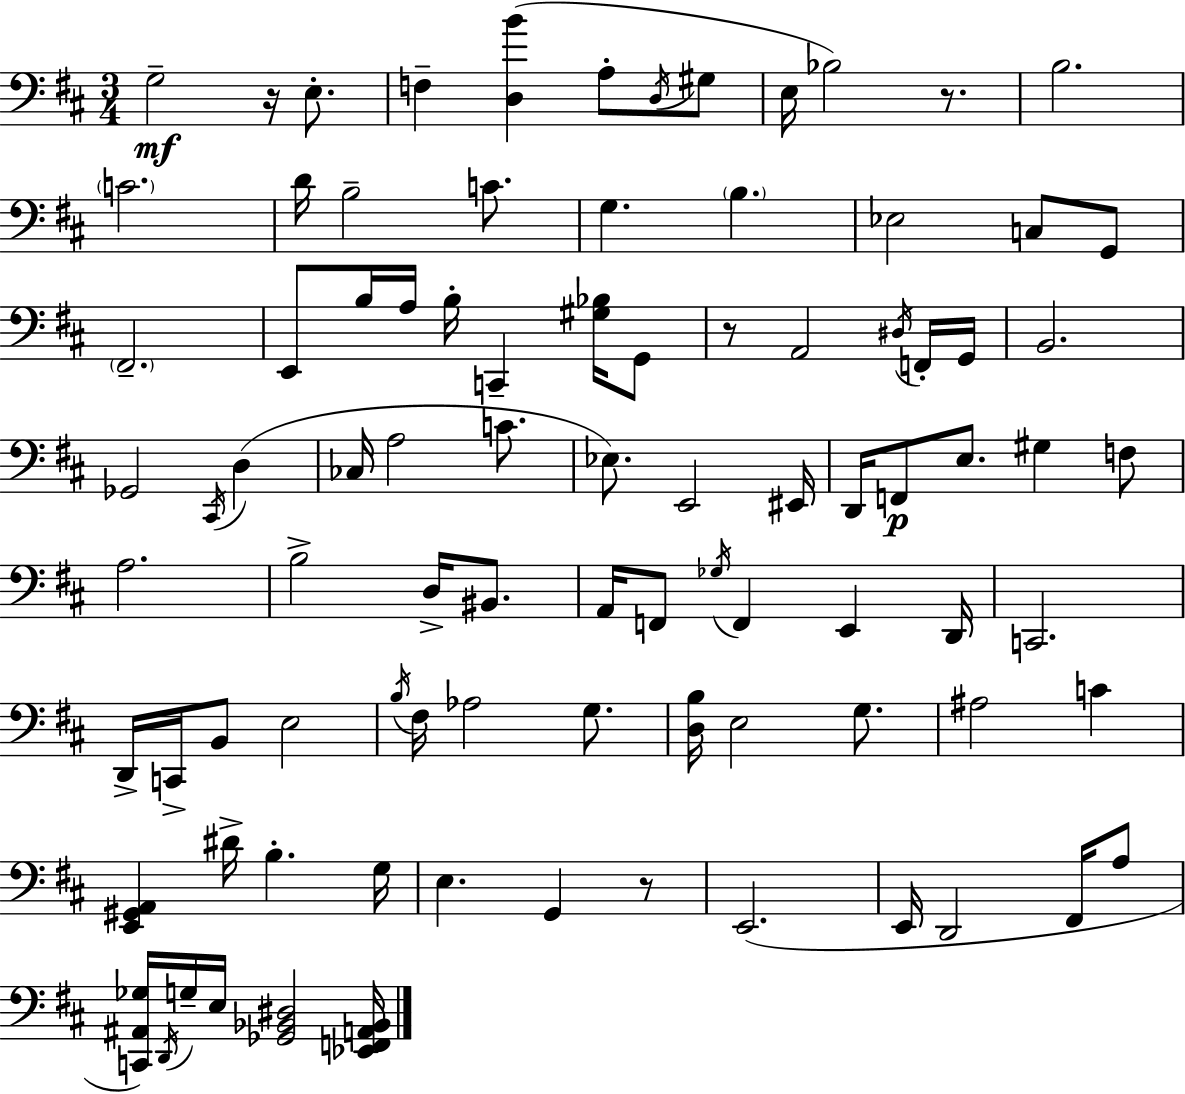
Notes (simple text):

G3/h R/s E3/e. F3/q [D3,B4]/q A3/e {D3/s} G#3/e E3/s Bb3/h R/e. B3/h. C4/h. D4/s B3/h C4/e. G3/q. B3/q. Eb3/h C3/e G2/e F#2/h. E2/e B3/s A3/s B3/s C2/q [G#3,Bb3]/s G2/e R/e A2/h {D#3/s} F2/s G2/s B2/h. Gb2/h {C#2/s} D3/q Cb3/s A3/h C4/e. Eb3/e. E2/h E#2/s D2/s F2/e E3/e. G#3/q F3/e A3/h. B3/h D3/s B#2/e. A2/s F2/e {Gb3/s} F2/q E2/q D2/s C2/h. D2/s C2/s B2/e E3/h {B3/s} F#3/s Ab3/h G3/e. [D3,B3]/s E3/h G3/e. A#3/h C4/q [E2,G#2,A2]/q D#4/s B3/q. G3/s E3/q. G2/q R/e E2/h. E2/s D2/h F#2/s A3/e [C2,A#2,Gb3]/s {D2/s} G3/s E3/s [Gb2,Bb2,D#3]/h [Eb2,F2,A2,Bb2]/s